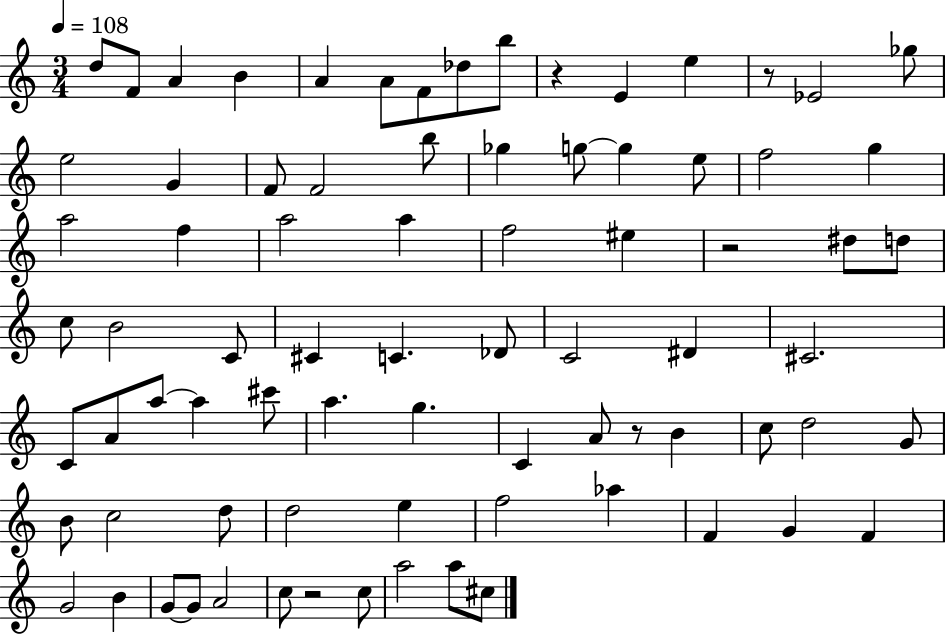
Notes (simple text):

D5/e F4/e A4/q B4/q A4/q A4/e F4/e Db5/e B5/e R/q E4/q E5/q R/e Eb4/h Gb5/e E5/h G4/q F4/e F4/h B5/e Gb5/q G5/e G5/q E5/e F5/h G5/q A5/h F5/q A5/h A5/q F5/h E#5/q R/h D#5/e D5/e C5/e B4/h C4/e C#4/q C4/q. Db4/e C4/h D#4/q C#4/h. C4/e A4/e A5/e A5/q C#6/e A5/q. G5/q. C4/q A4/e R/e B4/q C5/e D5/h G4/e B4/e C5/h D5/e D5/h E5/q F5/h Ab5/q F4/q G4/q F4/q G4/h B4/q G4/e G4/e A4/h C5/e R/h C5/e A5/h A5/e C#5/e